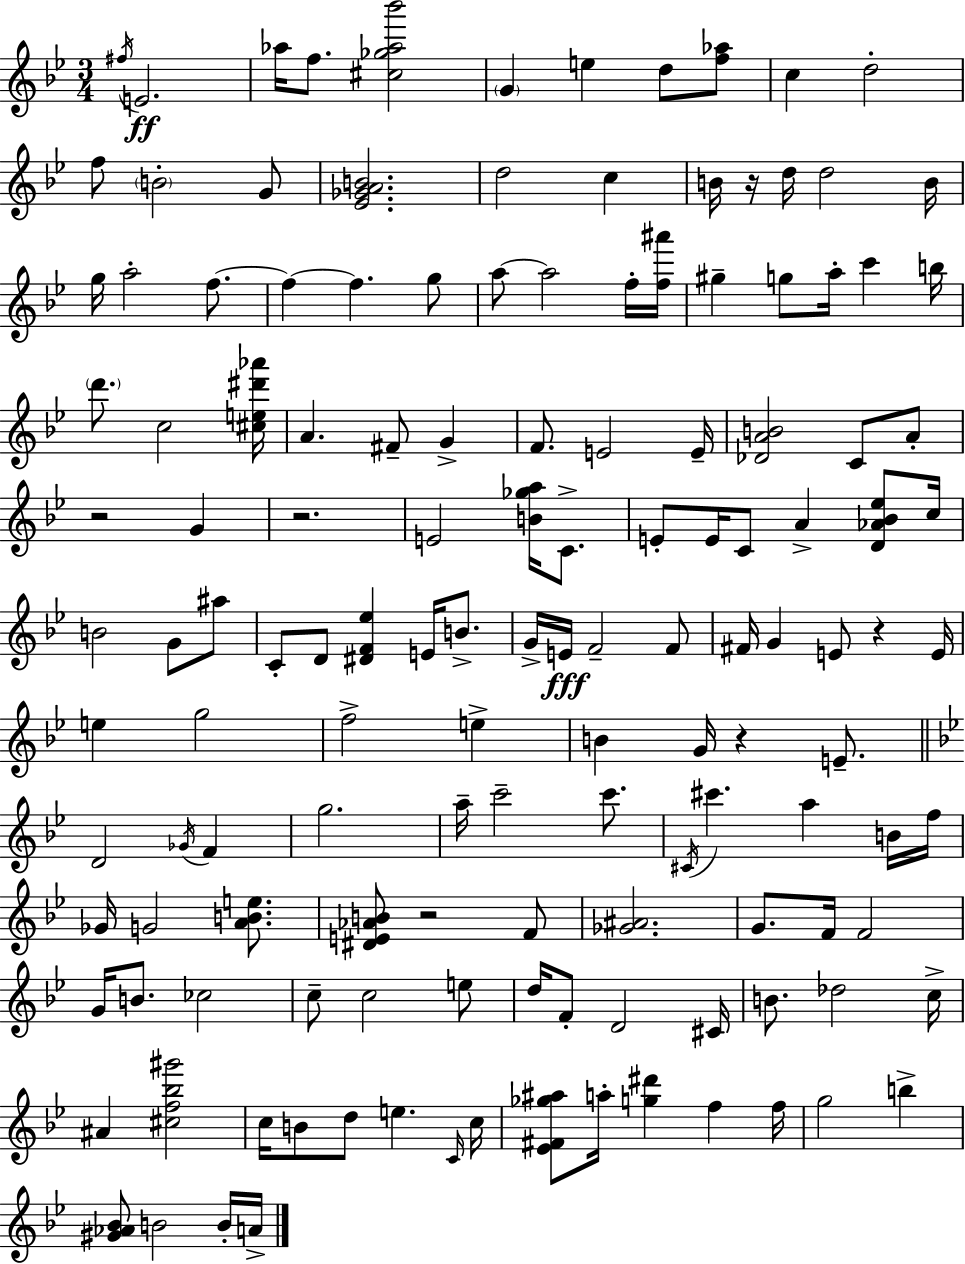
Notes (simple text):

{F#5/s} E4/h. Ab5/s F5/e. [C#5,Gb5,Ab5,Bb6]/h G4/q E5/q D5/e [F5,Ab5]/e C5/q D5/h F5/e B4/h G4/e [Eb4,Gb4,A4,B4]/h. D5/h C5/q B4/s R/s D5/s D5/h B4/s G5/s A5/h F5/e. F5/q F5/q. G5/e A5/e A5/h F5/s [F5,A#6]/s G#5/q G5/e A5/s C6/q B5/s D6/e. C5/h [C#5,E5,D#6,Ab6]/s A4/q. F#4/e G4/q F4/e. E4/h E4/s [Db4,A4,B4]/h C4/e A4/e R/h G4/q R/h. E4/h [B4,Gb5,A5]/s C4/e. E4/e E4/s C4/e A4/q [D4,Ab4,Bb4,Eb5]/e C5/s B4/h G4/e A#5/e C4/e D4/e [D#4,F4,Eb5]/q E4/s B4/e. G4/s E4/s F4/h F4/e F#4/s G4/q E4/e R/q E4/s E5/q G5/h F5/h E5/q B4/q G4/s R/q E4/e. D4/h {Gb4/s} F4/q G5/h. A5/s C6/h C6/e. {C#4/s} C#6/q. A5/q B4/s F5/s Gb4/s G4/h [A4,B4,E5]/e. [D#4,E4,Ab4,B4]/e R/h F4/e [Gb4,A#4]/h. G4/e. F4/s F4/h G4/s B4/e. Cb5/h C5/e C5/h E5/e D5/s F4/e D4/h C#4/s B4/e. Db5/h C5/s A#4/q [C#5,F5,Bb5,G#6]/h C5/s B4/e D5/e E5/q. {C4/s} C5/s [Eb4,F#4,Gb5,A#5]/e A5/s [G5,D#6]/q F5/q F5/s G5/h B5/q [G#4,Ab4,Bb4]/e B4/h B4/s A4/s